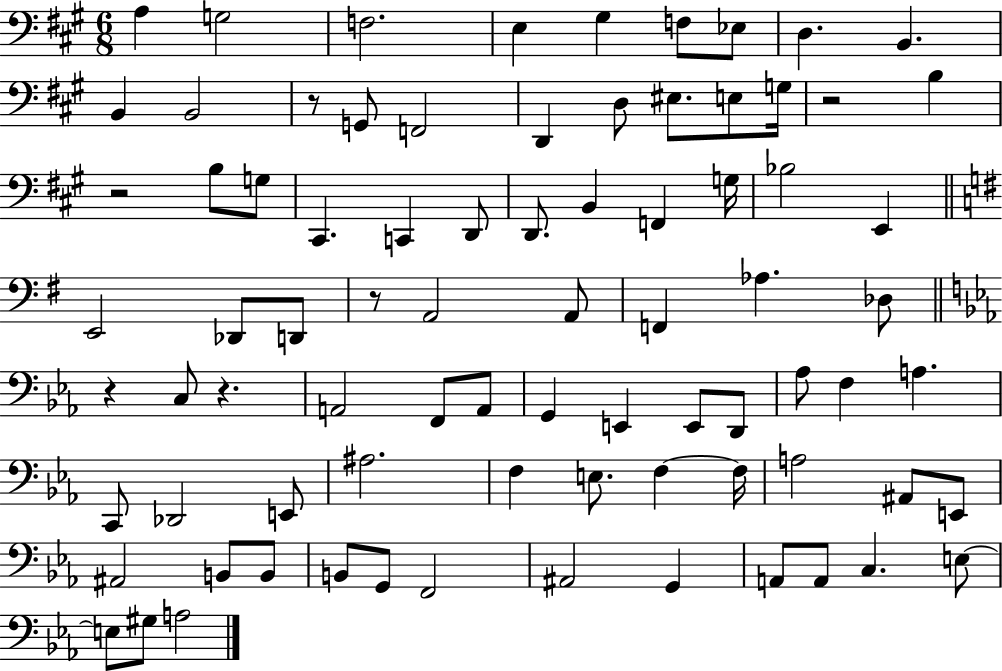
A3/q G3/h F3/h. E3/q G#3/q F3/e Eb3/e D3/q. B2/q. B2/q B2/h R/e G2/e F2/h D2/q D3/e E#3/e. E3/e G3/s R/h B3/q R/h B3/e G3/e C#2/q. C2/q D2/e D2/e. B2/q F2/q G3/s Bb3/h E2/q E2/h Db2/e D2/e R/e A2/h A2/e F2/q Ab3/q. Db3/e R/q C3/e R/q. A2/h F2/e A2/e G2/q E2/q E2/e D2/e Ab3/e F3/q A3/q. C2/e Db2/h E2/e A#3/h. F3/q E3/e. F3/q F3/s A3/h A#2/e E2/e A#2/h B2/e B2/e B2/e G2/e F2/h A#2/h G2/q A2/e A2/e C3/q. E3/e E3/e G#3/e A3/h